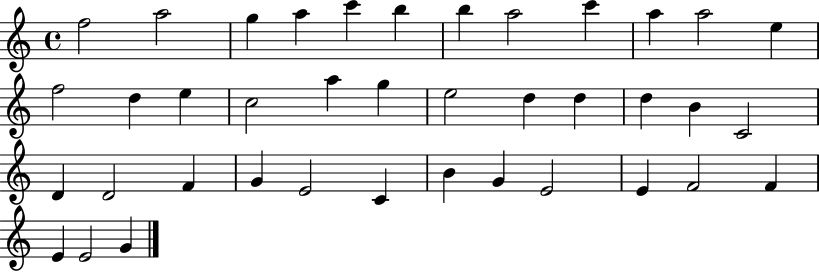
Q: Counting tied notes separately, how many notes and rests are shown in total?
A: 39